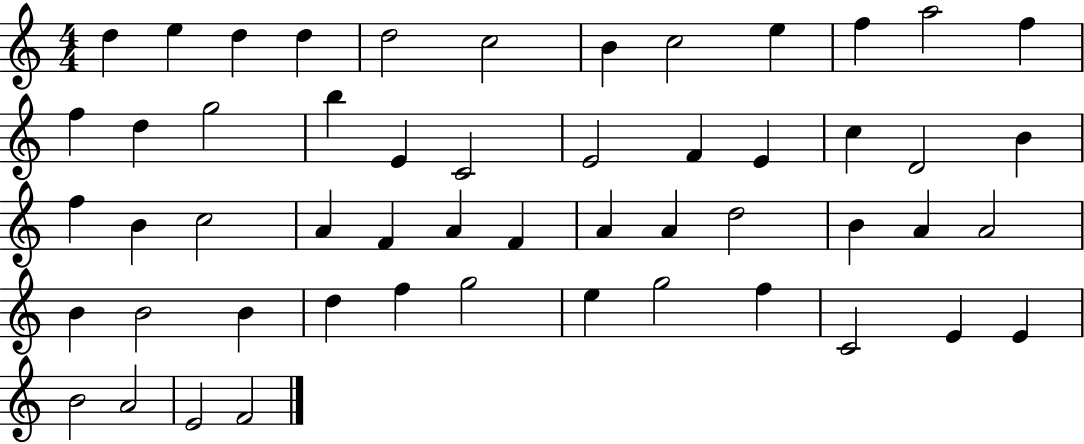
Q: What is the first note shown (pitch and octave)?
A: D5